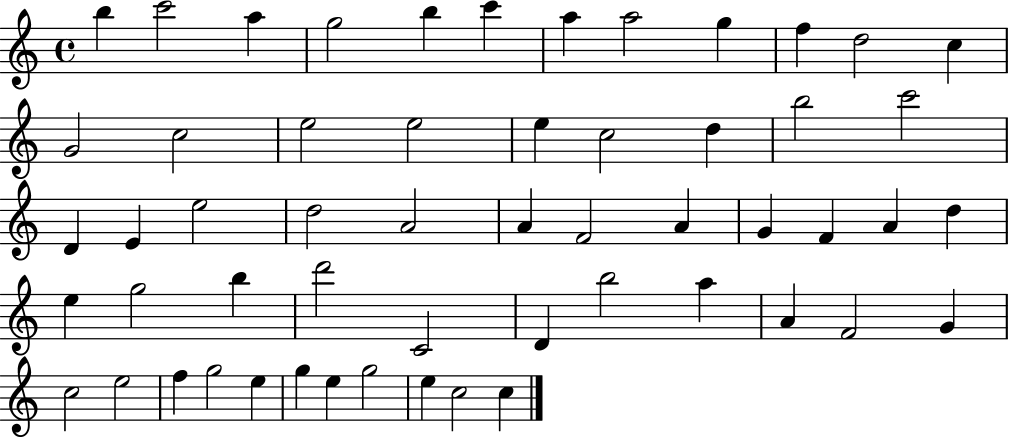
{
  \clef treble
  \time 4/4
  \defaultTimeSignature
  \key c \major
  b''4 c'''2 a''4 | g''2 b''4 c'''4 | a''4 a''2 g''4 | f''4 d''2 c''4 | \break g'2 c''2 | e''2 e''2 | e''4 c''2 d''4 | b''2 c'''2 | \break d'4 e'4 e''2 | d''2 a'2 | a'4 f'2 a'4 | g'4 f'4 a'4 d''4 | \break e''4 g''2 b''4 | d'''2 c'2 | d'4 b''2 a''4 | a'4 f'2 g'4 | \break c''2 e''2 | f''4 g''2 e''4 | g''4 e''4 g''2 | e''4 c''2 c''4 | \break \bar "|."
}